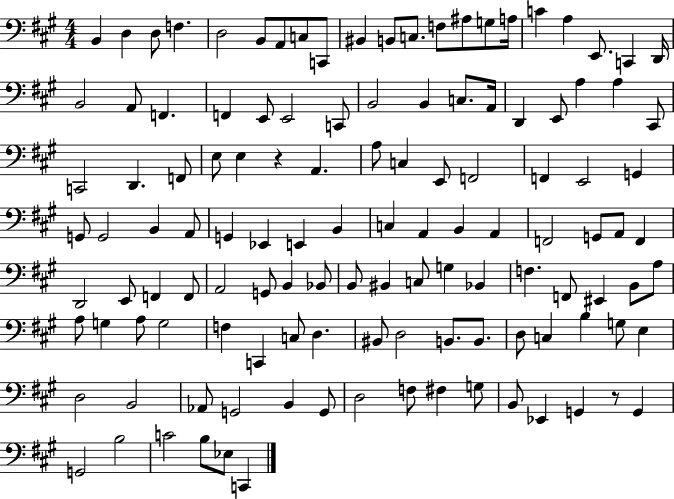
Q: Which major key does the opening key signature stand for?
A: A major